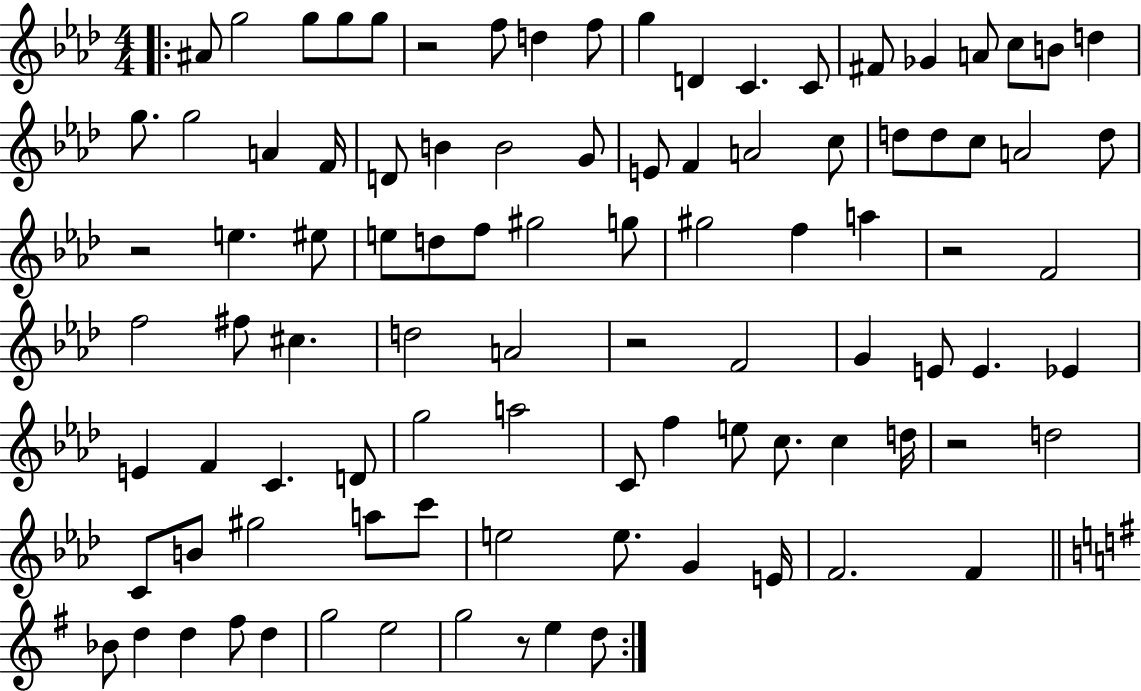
X:1
T:
M:4/4
L:1/8
K:Ab
|: ^A g4 g g g | z4 f =d2 f | g2 =D2 C3 C | ^F _G2 =A c =B =d2 |
g3/2 g4 =A2 F/2 | =D =B2 =B4 G | =E F2 =A4 c | =d =d c =A4 =d |
z4 =e3 ^e | =e =d f ^g4 =g | ^g4 f2 =a2 | z4 F4 |
f4 ^f ^c3 | =d4 =A4 | z4 F4 | G2 =E =E3 _E2 |
=E2 F2 C3 =D | g4 =a4 | C f2 =e c3/2 c2 =d/2 | z4 =d4 |
C =B ^g4 =a c' | =e4 =e3/2 G2 =E/2 | F6 F2 ||
K:G
_B d2 d2 f d2 | g4 e4 | g4 z e2 d :|